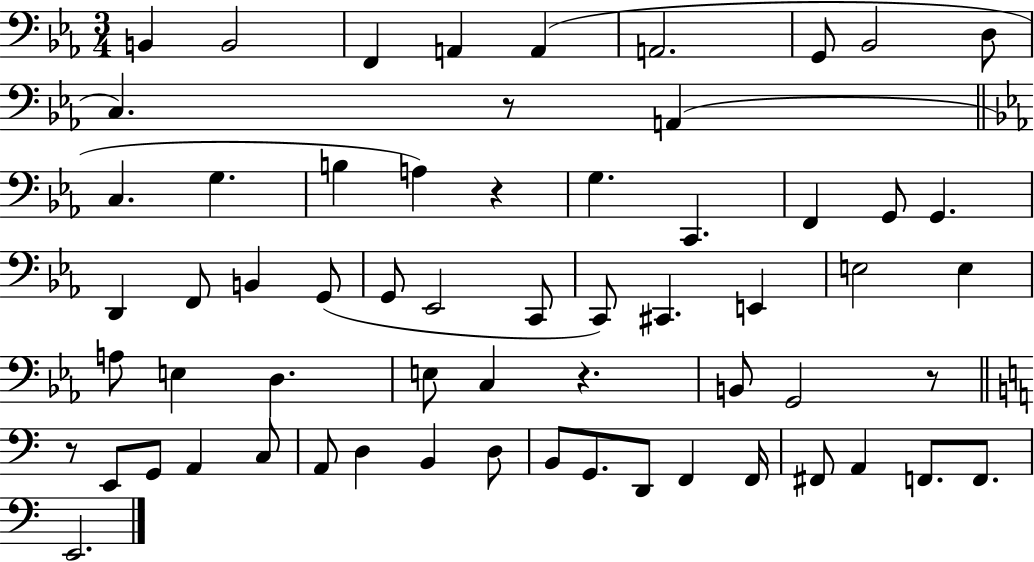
X:1
T:
M:3/4
L:1/8
K:Eb clef=bass
=B,,2 =B,,4 | F,,2 =A,,2 (=A,,2 | =A,,6 | G,, B,,4 D, |
C,3) z (=A,,2 ||
K:Eb clef=bass
C,3 G,3 | =B,2 =A,2) z2 | G,3 C,,3 | F,,2 G,, G,,3 |
D,,2 F,, =B,,2 (G,, | G,, E,,4 C,, | C,,) ^C,,3 =E,,2 | =E,4 =E,2 |
=A, =E,2 D,3 | =E, C,2 z3 | =B,, G,,4 z ||
K:C clef=bass
z E,, G,, A,,2 C, | A,, D,2 B,,2 D, | B,, G,,3/2 D,, F,,2 F,,/2 | ^F,, A,,2 =F,,3/2 =F,,3/2 |
E,,6 |]